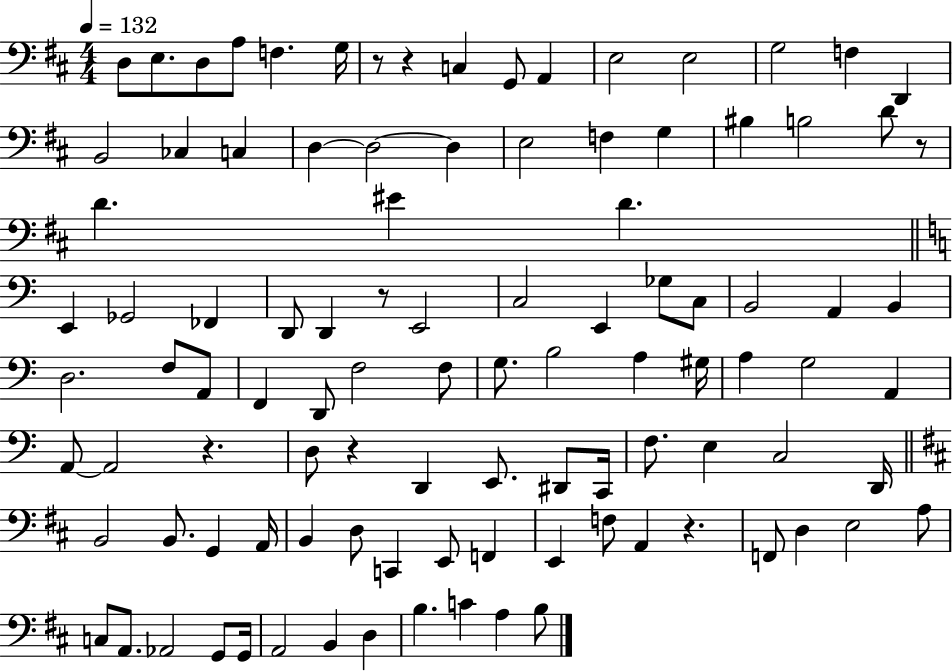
{
  \clef bass
  \numericTimeSignature
  \time 4/4
  \key d \major
  \tempo 4 = 132
  d8 e8. d8 a8 f4. g16 | r8 r4 c4 g,8 a,4 | e2 e2 | g2 f4 d,4 | \break b,2 ces4 c4 | d4~ d2~ d4 | e2 f4 g4 | bis4 b2 d'8 r8 | \break d'4. eis'4 d'4. | \bar "||" \break \key c \major e,4 ges,2 fes,4 | d,8 d,4 r8 e,2 | c2 e,4 ges8 c8 | b,2 a,4 b,4 | \break d2. f8 a,8 | f,4 d,8 f2 f8 | g8. b2 a4 gis16 | a4 g2 a,4 | \break a,8~ a,2 r4. | d8 r4 d,4 e,8. dis,8 c,16 | f8. e4 c2 d,16 | \bar "||" \break \key b \minor b,2 b,8. g,4 a,16 | b,4 d8 c,4 e,8 f,4 | e,4 f8 a,4 r4. | f,8 d4 e2 a8 | \break c8 a,8. aes,2 g,8 g,16 | a,2 b,4 d4 | b4. c'4 a4 b8 | \bar "|."
}